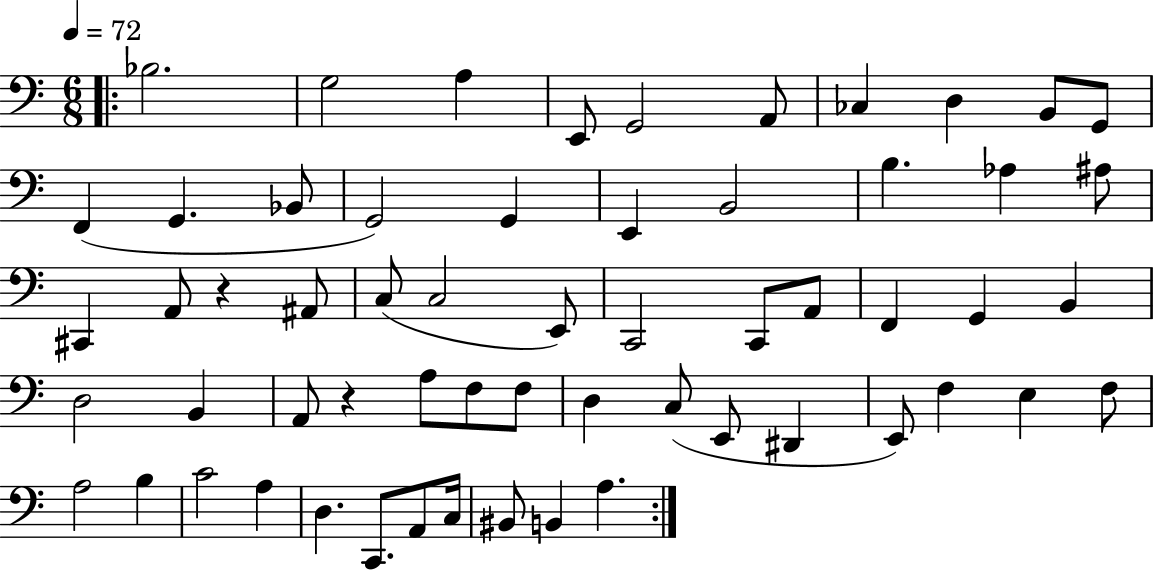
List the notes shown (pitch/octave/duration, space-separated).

Bb3/h. G3/h A3/q E2/e G2/h A2/e Cb3/q D3/q B2/e G2/e F2/q G2/q. Bb2/e G2/h G2/q E2/q B2/h B3/q. Ab3/q A#3/e C#2/q A2/e R/q A#2/e C3/e C3/h E2/e C2/h C2/e A2/e F2/q G2/q B2/q D3/h B2/q A2/e R/q A3/e F3/e F3/e D3/q C3/e E2/e D#2/q E2/e F3/q E3/q F3/e A3/h B3/q C4/h A3/q D3/q. C2/e. A2/e C3/s B#2/e B2/q A3/q.